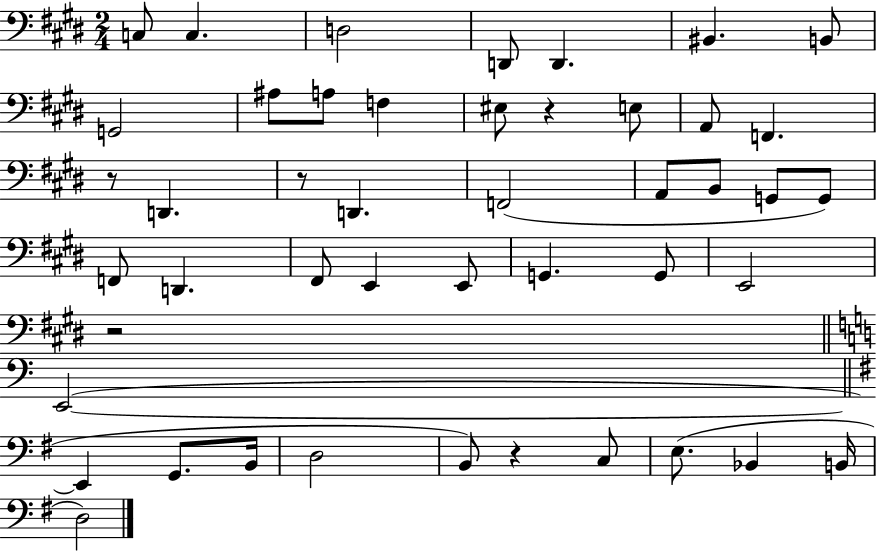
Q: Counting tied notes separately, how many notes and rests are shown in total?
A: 46